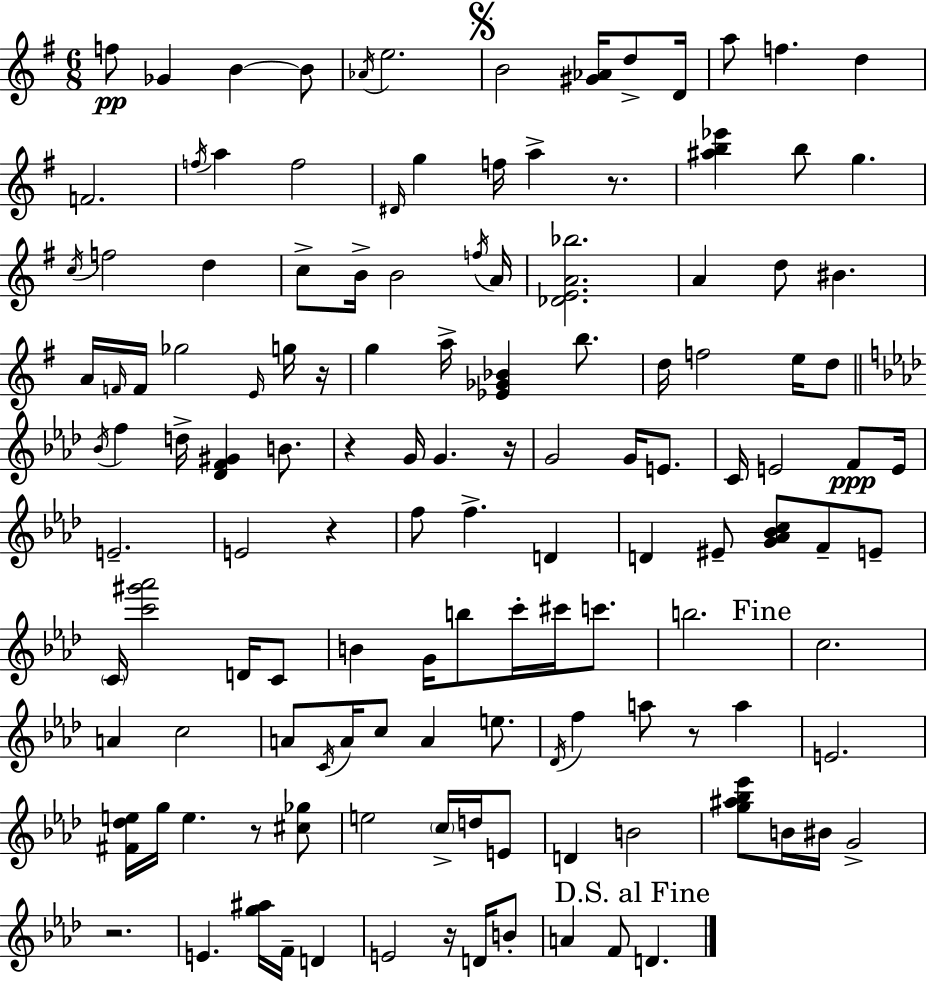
F5/e Gb4/q B4/q B4/e {Ab4/s} E5/h. B4/h [G#4,Ab4]/s D5/e D4/s A5/e F5/q. D5/q F4/h. {F5/s} A5/q F5/h {D#4/s} G5/q F5/s A5/q R/e. [A#5,B5,Eb6]/q B5/e G5/q. {C5/s} F5/h D5/q C5/e B4/s B4/h {F5/s} A4/s [Db4,E4,A4,Bb5]/h. A4/q D5/e B#4/q. A4/s {F4/s} F4/s Gb5/h {E4/s} G5/s R/s G5/q A5/s [Eb4,Gb4,Bb4]/q B5/e. D5/s F5/h E5/s D5/e {Bb4/s} F5/q D5/s [Db4,F4,G#4]/q B4/e. R/q G4/s G4/q. R/s G4/h G4/s E4/e. C4/s E4/h F4/e E4/s E4/h. E4/h R/q F5/e F5/q. D4/q D4/q E#4/e [G4,Ab4,Bb4,C5]/e F4/e E4/e C4/s [C6,G#6,Ab6]/h D4/s C4/e B4/q G4/s B5/e C6/s C#6/s C6/e. B5/h. C5/h. A4/q C5/h A4/e {C4/s} A4/s C5/e A4/q E5/e. {Db4/s} F5/q A5/e R/e A5/q E4/h. [F#4,Db5,E5]/s G5/s E5/q. R/e [C#5,Gb5]/e E5/h C5/s D5/s E4/e D4/q B4/h [G5,A#5,Bb5,Eb6]/e B4/s B#4/s G4/h R/h. E4/q. [G5,A#5]/s F4/s D4/q E4/h R/s D4/s B4/e A4/q F4/e D4/q.